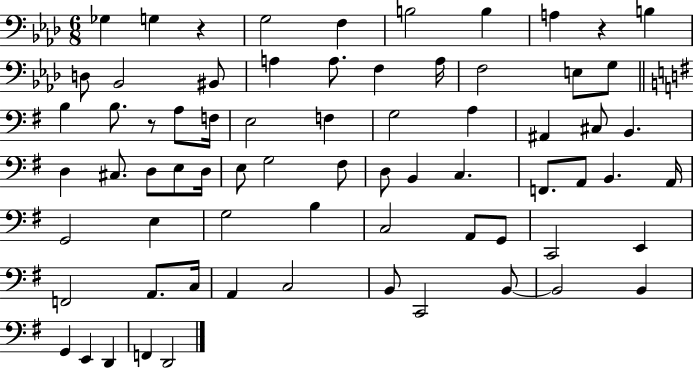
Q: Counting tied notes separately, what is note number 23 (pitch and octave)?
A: E3